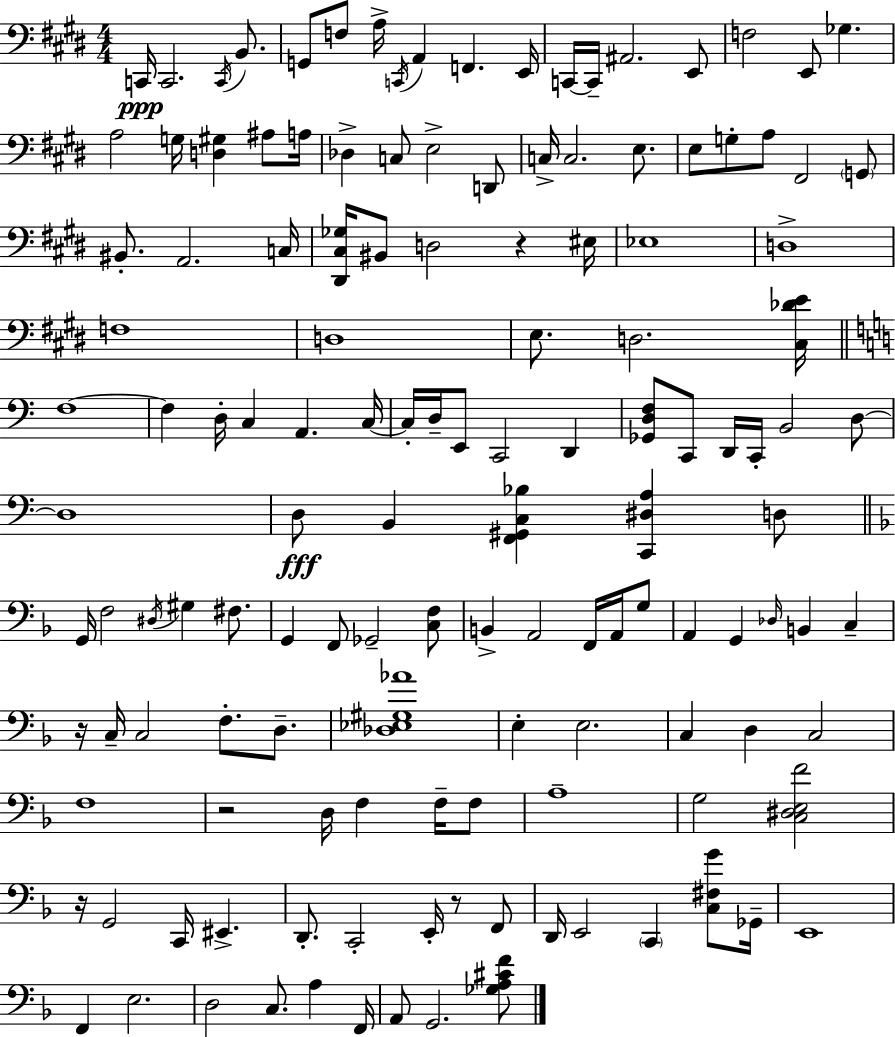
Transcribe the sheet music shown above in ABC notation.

X:1
T:
M:4/4
L:1/8
K:E clef=bass
!ppp!=C,,/2 =C,,6 {/=C,,/2} B,,3/2 | =G,, =F, !accent!A,/2 {/=C,,/2} A,,2 =F,,3 E,,/2 | =C,,/2- !tenuto!=C,,/2 ^A,,6 E,, | =F,4 E,, _G,3 |
A,4 =G,/2 [=D,^G,]2 ^A, =A,/2 | !accent!_D,2 =C, !accent!E,4 =D,, | !accent!=C,/2 =C,6 E,3/2 | E, .=G, A, F,,4 =G,, |
.^B,,3/2 A,,6 =C,/2 | [D,,C,_G,]/2 ^B,, =D,4 z2 ^E,/2 | _E,8 | !accent!=D,8 |
=F,8 | =D,8 | E,3/2 =D,6 [C,_DE]/2 ||
K:Am clef=bass
F,8- | F,2 .D,/2 C,2 A,,3 C,/2- | .C,/2 !tenuto!D,/2 E,, C,,4 D,,2 | [_G,,D,F,] C,, D,,/2 .C,,/2 B,,4 D,- |
D,8 | !fff!D, B,,2 [F,,^G,,C,_B,]2 [C,,^D,A,]2 =D, ||
K:F clef=bass
G,,/2 F,4 {/^D,/2} ^G,2 ^F,3/2 | G,,2 F,, !tenuto!_G,,4 [C,F,] | !accent!=B,,2 A,,4 F,,/2 A,,/2 G, | A,,2 G,,2 {_D,/2} =B,,2 !tenuto!C,2 |
z/2 !tenuto!C,/2 C,4 .F,3/2 !tenuto!D,3/2 | [_D,_E,^G,_A]8 | .E,2 E,6 | C,2 D,2 C,4 |
F,8 | z4 D,/2 F,2 !tenuto!F,/2 F, | !tenuto!A,8 | G,4 [C,^D,E,F]4 |
z/2 G,,4 C,,/2 !accent!^E,,3 | .D,,3/2 .C,,4 .E,,/2 z F,, | D,,/2 E,,4 C,,2 [C,^F,G] !tenuto!_G,,/2 | E,,8 |
F,,2 E,6 | D,4 C,3/2 A,2 F,,/2 | A,, G,,6 [_G,A,^CF] |]